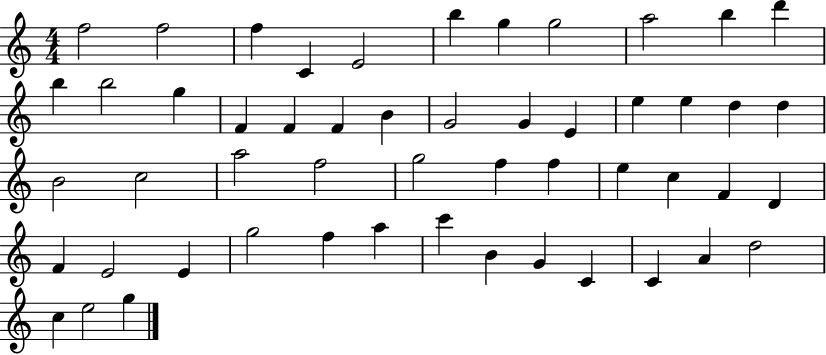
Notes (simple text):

F5/h F5/h F5/q C4/q E4/h B5/q G5/q G5/h A5/h B5/q D6/q B5/q B5/h G5/q F4/q F4/q F4/q B4/q G4/h G4/q E4/q E5/q E5/q D5/q D5/q B4/h C5/h A5/h F5/h G5/h F5/q F5/q E5/q C5/q F4/q D4/q F4/q E4/h E4/q G5/h F5/q A5/q C6/q B4/q G4/q C4/q C4/q A4/q D5/h C5/q E5/h G5/q